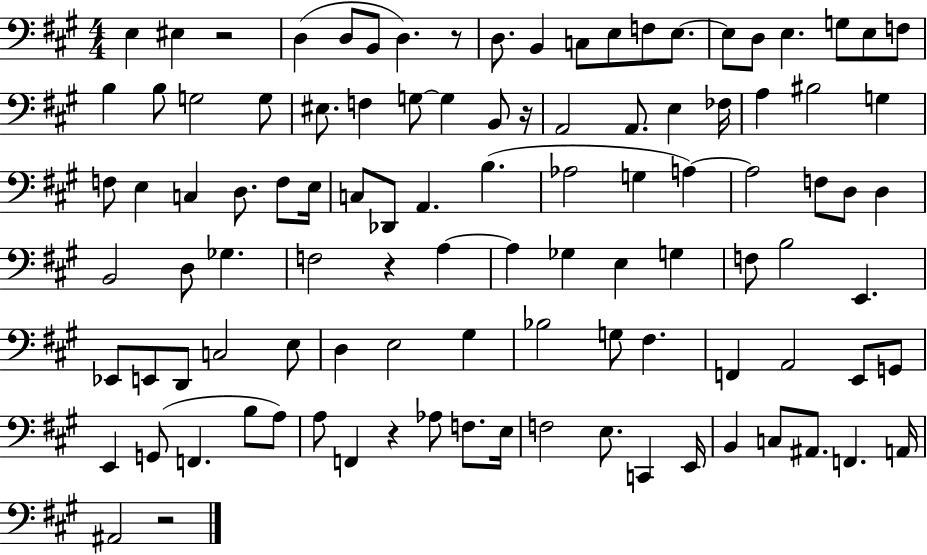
X:1
T:
M:4/4
L:1/8
K:A clef=bass
E,2 ^E,2 z4 | (D,2 D, B,, D,3) z | D,3/2 B,,2 =C, E, =F, E,3/2- | E, D, E,3 =G, E, =F, |
B,2 B, =G,4 =G, | ^E,3/2 =F,2 =G,- =G,2 B,, z/2 | A,,4 A,,3/2 E,2 _F,/2 | A,2 ^B,4 =G,2 |
=F, E,2 =C,2 D,3/2 =F, E,/2 | =C, _D,, A,,3 (B,3 | _A,4 =G,2 =A,2-) | A,4 =F, D, D,2 |
B,,4 D, _G,3 | =F,4 z2 A,2- | A,2 _G,2 E,2 =G,2 | =F, B,4 E,,3 |
_E,, =E,, D,, =C,4 =E, | D,2 E,4 G,2 | _B,4 =G, F,3 | =F,,2 A,,4 E,, =G,, |
E,,2 (=G,, =F,,3 B, A,) | A, =F,,2 z2 _A, =F,3/2 E,/2 | =F,4 E,3/2 =C,,2 E,,/2 | B,,2 =C, ^A,,3/2 =F,,3 =A,,/2 |
^A,,4 z4 |]